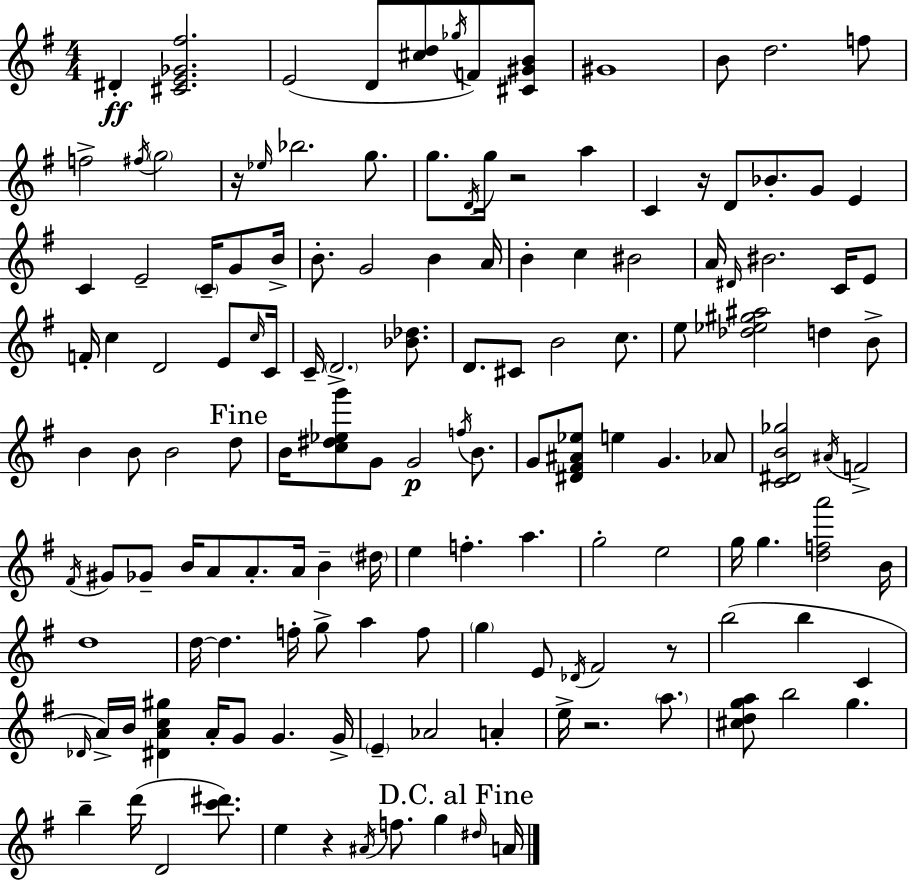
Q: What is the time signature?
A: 4/4